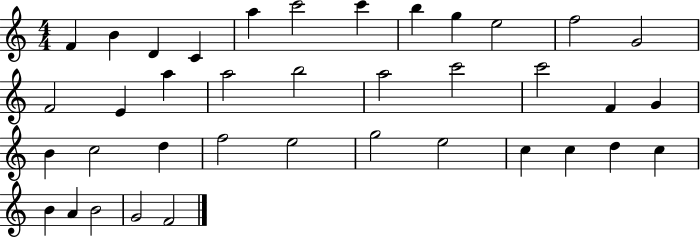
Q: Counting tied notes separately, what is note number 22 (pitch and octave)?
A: G4